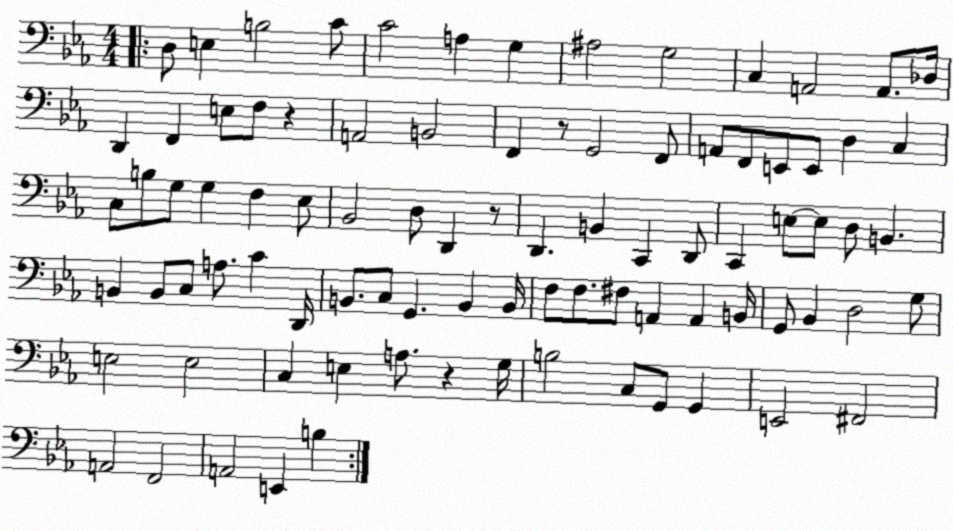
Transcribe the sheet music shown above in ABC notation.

X:1
T:
M:4/4
L:1/8
K:Eb clef=bass
|: D, =E,2 =B,4 C | C4 =A,2 G,2 | ^A,4 G,4 | C,2 =A,,4 =A,,3/2 _D,/2 |
D,,2 F,,2 =E, F, z2 | =A,,4 =B,,4 | F,,2 z G,,4 F,, | =A,, F,, =E,, =E,, D,2 C,2 |
C, =B, G, G,2 F,2 E, | B,,4 D, D,,2 z | D,,3 =B,,2 C,,2 D,, | C,,2 =E,- =E, D, =B,,3 |
=B,,2 =B,, C, =A,3/2 C2 D,,/2 | =B,,3/2 C, G,,3 =B,,2 =B,,/2 | F, F,3/2 ^F, =A,,2 =A,,2 =B,,/2 | G,, B,,2 D,4 G, |
=E,4 =E,4 | C,2 =E,2 =A,3/2 z2 G,/2 | =B,4 C, G,, G,,2 | =E,,4 ^F,,4 |
=A,,4 F,,4 | =A,,4 =E,,2 =B,2 :|